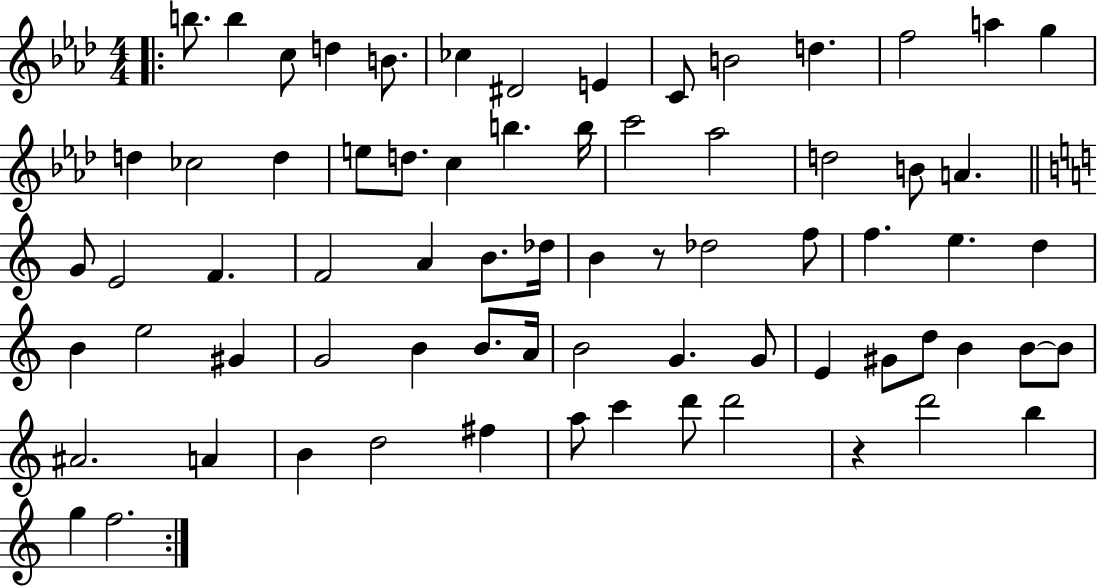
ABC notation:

X:1
T:
M:4/4
L:1/8
K:Ab
|: =b3/2 =b2 c =d2 =B3/2 | _c2 ^D4 =E2 | C =B4 =d3 | f4 =a2 g2 |
=d2 _c4 =d2 | =e =d3/2 c2 =b3 =b/2 | c'4 a4 | =d4 =B =A3 ||
K:Am
G E4 F3 | F4 A2 B3/2 _d/2 | B2 z _d4 f | f3 e3 d2 |
B2 e4 ^G2 | G4 B2 B3/2 A/2 | B4 G3 G | E2 ^G d B2 B- B |
^A6 =A2 | B2 d4 ^f2 | a c'2 d' d'4 | z2 d'4 b2 |
g2 f6 :|